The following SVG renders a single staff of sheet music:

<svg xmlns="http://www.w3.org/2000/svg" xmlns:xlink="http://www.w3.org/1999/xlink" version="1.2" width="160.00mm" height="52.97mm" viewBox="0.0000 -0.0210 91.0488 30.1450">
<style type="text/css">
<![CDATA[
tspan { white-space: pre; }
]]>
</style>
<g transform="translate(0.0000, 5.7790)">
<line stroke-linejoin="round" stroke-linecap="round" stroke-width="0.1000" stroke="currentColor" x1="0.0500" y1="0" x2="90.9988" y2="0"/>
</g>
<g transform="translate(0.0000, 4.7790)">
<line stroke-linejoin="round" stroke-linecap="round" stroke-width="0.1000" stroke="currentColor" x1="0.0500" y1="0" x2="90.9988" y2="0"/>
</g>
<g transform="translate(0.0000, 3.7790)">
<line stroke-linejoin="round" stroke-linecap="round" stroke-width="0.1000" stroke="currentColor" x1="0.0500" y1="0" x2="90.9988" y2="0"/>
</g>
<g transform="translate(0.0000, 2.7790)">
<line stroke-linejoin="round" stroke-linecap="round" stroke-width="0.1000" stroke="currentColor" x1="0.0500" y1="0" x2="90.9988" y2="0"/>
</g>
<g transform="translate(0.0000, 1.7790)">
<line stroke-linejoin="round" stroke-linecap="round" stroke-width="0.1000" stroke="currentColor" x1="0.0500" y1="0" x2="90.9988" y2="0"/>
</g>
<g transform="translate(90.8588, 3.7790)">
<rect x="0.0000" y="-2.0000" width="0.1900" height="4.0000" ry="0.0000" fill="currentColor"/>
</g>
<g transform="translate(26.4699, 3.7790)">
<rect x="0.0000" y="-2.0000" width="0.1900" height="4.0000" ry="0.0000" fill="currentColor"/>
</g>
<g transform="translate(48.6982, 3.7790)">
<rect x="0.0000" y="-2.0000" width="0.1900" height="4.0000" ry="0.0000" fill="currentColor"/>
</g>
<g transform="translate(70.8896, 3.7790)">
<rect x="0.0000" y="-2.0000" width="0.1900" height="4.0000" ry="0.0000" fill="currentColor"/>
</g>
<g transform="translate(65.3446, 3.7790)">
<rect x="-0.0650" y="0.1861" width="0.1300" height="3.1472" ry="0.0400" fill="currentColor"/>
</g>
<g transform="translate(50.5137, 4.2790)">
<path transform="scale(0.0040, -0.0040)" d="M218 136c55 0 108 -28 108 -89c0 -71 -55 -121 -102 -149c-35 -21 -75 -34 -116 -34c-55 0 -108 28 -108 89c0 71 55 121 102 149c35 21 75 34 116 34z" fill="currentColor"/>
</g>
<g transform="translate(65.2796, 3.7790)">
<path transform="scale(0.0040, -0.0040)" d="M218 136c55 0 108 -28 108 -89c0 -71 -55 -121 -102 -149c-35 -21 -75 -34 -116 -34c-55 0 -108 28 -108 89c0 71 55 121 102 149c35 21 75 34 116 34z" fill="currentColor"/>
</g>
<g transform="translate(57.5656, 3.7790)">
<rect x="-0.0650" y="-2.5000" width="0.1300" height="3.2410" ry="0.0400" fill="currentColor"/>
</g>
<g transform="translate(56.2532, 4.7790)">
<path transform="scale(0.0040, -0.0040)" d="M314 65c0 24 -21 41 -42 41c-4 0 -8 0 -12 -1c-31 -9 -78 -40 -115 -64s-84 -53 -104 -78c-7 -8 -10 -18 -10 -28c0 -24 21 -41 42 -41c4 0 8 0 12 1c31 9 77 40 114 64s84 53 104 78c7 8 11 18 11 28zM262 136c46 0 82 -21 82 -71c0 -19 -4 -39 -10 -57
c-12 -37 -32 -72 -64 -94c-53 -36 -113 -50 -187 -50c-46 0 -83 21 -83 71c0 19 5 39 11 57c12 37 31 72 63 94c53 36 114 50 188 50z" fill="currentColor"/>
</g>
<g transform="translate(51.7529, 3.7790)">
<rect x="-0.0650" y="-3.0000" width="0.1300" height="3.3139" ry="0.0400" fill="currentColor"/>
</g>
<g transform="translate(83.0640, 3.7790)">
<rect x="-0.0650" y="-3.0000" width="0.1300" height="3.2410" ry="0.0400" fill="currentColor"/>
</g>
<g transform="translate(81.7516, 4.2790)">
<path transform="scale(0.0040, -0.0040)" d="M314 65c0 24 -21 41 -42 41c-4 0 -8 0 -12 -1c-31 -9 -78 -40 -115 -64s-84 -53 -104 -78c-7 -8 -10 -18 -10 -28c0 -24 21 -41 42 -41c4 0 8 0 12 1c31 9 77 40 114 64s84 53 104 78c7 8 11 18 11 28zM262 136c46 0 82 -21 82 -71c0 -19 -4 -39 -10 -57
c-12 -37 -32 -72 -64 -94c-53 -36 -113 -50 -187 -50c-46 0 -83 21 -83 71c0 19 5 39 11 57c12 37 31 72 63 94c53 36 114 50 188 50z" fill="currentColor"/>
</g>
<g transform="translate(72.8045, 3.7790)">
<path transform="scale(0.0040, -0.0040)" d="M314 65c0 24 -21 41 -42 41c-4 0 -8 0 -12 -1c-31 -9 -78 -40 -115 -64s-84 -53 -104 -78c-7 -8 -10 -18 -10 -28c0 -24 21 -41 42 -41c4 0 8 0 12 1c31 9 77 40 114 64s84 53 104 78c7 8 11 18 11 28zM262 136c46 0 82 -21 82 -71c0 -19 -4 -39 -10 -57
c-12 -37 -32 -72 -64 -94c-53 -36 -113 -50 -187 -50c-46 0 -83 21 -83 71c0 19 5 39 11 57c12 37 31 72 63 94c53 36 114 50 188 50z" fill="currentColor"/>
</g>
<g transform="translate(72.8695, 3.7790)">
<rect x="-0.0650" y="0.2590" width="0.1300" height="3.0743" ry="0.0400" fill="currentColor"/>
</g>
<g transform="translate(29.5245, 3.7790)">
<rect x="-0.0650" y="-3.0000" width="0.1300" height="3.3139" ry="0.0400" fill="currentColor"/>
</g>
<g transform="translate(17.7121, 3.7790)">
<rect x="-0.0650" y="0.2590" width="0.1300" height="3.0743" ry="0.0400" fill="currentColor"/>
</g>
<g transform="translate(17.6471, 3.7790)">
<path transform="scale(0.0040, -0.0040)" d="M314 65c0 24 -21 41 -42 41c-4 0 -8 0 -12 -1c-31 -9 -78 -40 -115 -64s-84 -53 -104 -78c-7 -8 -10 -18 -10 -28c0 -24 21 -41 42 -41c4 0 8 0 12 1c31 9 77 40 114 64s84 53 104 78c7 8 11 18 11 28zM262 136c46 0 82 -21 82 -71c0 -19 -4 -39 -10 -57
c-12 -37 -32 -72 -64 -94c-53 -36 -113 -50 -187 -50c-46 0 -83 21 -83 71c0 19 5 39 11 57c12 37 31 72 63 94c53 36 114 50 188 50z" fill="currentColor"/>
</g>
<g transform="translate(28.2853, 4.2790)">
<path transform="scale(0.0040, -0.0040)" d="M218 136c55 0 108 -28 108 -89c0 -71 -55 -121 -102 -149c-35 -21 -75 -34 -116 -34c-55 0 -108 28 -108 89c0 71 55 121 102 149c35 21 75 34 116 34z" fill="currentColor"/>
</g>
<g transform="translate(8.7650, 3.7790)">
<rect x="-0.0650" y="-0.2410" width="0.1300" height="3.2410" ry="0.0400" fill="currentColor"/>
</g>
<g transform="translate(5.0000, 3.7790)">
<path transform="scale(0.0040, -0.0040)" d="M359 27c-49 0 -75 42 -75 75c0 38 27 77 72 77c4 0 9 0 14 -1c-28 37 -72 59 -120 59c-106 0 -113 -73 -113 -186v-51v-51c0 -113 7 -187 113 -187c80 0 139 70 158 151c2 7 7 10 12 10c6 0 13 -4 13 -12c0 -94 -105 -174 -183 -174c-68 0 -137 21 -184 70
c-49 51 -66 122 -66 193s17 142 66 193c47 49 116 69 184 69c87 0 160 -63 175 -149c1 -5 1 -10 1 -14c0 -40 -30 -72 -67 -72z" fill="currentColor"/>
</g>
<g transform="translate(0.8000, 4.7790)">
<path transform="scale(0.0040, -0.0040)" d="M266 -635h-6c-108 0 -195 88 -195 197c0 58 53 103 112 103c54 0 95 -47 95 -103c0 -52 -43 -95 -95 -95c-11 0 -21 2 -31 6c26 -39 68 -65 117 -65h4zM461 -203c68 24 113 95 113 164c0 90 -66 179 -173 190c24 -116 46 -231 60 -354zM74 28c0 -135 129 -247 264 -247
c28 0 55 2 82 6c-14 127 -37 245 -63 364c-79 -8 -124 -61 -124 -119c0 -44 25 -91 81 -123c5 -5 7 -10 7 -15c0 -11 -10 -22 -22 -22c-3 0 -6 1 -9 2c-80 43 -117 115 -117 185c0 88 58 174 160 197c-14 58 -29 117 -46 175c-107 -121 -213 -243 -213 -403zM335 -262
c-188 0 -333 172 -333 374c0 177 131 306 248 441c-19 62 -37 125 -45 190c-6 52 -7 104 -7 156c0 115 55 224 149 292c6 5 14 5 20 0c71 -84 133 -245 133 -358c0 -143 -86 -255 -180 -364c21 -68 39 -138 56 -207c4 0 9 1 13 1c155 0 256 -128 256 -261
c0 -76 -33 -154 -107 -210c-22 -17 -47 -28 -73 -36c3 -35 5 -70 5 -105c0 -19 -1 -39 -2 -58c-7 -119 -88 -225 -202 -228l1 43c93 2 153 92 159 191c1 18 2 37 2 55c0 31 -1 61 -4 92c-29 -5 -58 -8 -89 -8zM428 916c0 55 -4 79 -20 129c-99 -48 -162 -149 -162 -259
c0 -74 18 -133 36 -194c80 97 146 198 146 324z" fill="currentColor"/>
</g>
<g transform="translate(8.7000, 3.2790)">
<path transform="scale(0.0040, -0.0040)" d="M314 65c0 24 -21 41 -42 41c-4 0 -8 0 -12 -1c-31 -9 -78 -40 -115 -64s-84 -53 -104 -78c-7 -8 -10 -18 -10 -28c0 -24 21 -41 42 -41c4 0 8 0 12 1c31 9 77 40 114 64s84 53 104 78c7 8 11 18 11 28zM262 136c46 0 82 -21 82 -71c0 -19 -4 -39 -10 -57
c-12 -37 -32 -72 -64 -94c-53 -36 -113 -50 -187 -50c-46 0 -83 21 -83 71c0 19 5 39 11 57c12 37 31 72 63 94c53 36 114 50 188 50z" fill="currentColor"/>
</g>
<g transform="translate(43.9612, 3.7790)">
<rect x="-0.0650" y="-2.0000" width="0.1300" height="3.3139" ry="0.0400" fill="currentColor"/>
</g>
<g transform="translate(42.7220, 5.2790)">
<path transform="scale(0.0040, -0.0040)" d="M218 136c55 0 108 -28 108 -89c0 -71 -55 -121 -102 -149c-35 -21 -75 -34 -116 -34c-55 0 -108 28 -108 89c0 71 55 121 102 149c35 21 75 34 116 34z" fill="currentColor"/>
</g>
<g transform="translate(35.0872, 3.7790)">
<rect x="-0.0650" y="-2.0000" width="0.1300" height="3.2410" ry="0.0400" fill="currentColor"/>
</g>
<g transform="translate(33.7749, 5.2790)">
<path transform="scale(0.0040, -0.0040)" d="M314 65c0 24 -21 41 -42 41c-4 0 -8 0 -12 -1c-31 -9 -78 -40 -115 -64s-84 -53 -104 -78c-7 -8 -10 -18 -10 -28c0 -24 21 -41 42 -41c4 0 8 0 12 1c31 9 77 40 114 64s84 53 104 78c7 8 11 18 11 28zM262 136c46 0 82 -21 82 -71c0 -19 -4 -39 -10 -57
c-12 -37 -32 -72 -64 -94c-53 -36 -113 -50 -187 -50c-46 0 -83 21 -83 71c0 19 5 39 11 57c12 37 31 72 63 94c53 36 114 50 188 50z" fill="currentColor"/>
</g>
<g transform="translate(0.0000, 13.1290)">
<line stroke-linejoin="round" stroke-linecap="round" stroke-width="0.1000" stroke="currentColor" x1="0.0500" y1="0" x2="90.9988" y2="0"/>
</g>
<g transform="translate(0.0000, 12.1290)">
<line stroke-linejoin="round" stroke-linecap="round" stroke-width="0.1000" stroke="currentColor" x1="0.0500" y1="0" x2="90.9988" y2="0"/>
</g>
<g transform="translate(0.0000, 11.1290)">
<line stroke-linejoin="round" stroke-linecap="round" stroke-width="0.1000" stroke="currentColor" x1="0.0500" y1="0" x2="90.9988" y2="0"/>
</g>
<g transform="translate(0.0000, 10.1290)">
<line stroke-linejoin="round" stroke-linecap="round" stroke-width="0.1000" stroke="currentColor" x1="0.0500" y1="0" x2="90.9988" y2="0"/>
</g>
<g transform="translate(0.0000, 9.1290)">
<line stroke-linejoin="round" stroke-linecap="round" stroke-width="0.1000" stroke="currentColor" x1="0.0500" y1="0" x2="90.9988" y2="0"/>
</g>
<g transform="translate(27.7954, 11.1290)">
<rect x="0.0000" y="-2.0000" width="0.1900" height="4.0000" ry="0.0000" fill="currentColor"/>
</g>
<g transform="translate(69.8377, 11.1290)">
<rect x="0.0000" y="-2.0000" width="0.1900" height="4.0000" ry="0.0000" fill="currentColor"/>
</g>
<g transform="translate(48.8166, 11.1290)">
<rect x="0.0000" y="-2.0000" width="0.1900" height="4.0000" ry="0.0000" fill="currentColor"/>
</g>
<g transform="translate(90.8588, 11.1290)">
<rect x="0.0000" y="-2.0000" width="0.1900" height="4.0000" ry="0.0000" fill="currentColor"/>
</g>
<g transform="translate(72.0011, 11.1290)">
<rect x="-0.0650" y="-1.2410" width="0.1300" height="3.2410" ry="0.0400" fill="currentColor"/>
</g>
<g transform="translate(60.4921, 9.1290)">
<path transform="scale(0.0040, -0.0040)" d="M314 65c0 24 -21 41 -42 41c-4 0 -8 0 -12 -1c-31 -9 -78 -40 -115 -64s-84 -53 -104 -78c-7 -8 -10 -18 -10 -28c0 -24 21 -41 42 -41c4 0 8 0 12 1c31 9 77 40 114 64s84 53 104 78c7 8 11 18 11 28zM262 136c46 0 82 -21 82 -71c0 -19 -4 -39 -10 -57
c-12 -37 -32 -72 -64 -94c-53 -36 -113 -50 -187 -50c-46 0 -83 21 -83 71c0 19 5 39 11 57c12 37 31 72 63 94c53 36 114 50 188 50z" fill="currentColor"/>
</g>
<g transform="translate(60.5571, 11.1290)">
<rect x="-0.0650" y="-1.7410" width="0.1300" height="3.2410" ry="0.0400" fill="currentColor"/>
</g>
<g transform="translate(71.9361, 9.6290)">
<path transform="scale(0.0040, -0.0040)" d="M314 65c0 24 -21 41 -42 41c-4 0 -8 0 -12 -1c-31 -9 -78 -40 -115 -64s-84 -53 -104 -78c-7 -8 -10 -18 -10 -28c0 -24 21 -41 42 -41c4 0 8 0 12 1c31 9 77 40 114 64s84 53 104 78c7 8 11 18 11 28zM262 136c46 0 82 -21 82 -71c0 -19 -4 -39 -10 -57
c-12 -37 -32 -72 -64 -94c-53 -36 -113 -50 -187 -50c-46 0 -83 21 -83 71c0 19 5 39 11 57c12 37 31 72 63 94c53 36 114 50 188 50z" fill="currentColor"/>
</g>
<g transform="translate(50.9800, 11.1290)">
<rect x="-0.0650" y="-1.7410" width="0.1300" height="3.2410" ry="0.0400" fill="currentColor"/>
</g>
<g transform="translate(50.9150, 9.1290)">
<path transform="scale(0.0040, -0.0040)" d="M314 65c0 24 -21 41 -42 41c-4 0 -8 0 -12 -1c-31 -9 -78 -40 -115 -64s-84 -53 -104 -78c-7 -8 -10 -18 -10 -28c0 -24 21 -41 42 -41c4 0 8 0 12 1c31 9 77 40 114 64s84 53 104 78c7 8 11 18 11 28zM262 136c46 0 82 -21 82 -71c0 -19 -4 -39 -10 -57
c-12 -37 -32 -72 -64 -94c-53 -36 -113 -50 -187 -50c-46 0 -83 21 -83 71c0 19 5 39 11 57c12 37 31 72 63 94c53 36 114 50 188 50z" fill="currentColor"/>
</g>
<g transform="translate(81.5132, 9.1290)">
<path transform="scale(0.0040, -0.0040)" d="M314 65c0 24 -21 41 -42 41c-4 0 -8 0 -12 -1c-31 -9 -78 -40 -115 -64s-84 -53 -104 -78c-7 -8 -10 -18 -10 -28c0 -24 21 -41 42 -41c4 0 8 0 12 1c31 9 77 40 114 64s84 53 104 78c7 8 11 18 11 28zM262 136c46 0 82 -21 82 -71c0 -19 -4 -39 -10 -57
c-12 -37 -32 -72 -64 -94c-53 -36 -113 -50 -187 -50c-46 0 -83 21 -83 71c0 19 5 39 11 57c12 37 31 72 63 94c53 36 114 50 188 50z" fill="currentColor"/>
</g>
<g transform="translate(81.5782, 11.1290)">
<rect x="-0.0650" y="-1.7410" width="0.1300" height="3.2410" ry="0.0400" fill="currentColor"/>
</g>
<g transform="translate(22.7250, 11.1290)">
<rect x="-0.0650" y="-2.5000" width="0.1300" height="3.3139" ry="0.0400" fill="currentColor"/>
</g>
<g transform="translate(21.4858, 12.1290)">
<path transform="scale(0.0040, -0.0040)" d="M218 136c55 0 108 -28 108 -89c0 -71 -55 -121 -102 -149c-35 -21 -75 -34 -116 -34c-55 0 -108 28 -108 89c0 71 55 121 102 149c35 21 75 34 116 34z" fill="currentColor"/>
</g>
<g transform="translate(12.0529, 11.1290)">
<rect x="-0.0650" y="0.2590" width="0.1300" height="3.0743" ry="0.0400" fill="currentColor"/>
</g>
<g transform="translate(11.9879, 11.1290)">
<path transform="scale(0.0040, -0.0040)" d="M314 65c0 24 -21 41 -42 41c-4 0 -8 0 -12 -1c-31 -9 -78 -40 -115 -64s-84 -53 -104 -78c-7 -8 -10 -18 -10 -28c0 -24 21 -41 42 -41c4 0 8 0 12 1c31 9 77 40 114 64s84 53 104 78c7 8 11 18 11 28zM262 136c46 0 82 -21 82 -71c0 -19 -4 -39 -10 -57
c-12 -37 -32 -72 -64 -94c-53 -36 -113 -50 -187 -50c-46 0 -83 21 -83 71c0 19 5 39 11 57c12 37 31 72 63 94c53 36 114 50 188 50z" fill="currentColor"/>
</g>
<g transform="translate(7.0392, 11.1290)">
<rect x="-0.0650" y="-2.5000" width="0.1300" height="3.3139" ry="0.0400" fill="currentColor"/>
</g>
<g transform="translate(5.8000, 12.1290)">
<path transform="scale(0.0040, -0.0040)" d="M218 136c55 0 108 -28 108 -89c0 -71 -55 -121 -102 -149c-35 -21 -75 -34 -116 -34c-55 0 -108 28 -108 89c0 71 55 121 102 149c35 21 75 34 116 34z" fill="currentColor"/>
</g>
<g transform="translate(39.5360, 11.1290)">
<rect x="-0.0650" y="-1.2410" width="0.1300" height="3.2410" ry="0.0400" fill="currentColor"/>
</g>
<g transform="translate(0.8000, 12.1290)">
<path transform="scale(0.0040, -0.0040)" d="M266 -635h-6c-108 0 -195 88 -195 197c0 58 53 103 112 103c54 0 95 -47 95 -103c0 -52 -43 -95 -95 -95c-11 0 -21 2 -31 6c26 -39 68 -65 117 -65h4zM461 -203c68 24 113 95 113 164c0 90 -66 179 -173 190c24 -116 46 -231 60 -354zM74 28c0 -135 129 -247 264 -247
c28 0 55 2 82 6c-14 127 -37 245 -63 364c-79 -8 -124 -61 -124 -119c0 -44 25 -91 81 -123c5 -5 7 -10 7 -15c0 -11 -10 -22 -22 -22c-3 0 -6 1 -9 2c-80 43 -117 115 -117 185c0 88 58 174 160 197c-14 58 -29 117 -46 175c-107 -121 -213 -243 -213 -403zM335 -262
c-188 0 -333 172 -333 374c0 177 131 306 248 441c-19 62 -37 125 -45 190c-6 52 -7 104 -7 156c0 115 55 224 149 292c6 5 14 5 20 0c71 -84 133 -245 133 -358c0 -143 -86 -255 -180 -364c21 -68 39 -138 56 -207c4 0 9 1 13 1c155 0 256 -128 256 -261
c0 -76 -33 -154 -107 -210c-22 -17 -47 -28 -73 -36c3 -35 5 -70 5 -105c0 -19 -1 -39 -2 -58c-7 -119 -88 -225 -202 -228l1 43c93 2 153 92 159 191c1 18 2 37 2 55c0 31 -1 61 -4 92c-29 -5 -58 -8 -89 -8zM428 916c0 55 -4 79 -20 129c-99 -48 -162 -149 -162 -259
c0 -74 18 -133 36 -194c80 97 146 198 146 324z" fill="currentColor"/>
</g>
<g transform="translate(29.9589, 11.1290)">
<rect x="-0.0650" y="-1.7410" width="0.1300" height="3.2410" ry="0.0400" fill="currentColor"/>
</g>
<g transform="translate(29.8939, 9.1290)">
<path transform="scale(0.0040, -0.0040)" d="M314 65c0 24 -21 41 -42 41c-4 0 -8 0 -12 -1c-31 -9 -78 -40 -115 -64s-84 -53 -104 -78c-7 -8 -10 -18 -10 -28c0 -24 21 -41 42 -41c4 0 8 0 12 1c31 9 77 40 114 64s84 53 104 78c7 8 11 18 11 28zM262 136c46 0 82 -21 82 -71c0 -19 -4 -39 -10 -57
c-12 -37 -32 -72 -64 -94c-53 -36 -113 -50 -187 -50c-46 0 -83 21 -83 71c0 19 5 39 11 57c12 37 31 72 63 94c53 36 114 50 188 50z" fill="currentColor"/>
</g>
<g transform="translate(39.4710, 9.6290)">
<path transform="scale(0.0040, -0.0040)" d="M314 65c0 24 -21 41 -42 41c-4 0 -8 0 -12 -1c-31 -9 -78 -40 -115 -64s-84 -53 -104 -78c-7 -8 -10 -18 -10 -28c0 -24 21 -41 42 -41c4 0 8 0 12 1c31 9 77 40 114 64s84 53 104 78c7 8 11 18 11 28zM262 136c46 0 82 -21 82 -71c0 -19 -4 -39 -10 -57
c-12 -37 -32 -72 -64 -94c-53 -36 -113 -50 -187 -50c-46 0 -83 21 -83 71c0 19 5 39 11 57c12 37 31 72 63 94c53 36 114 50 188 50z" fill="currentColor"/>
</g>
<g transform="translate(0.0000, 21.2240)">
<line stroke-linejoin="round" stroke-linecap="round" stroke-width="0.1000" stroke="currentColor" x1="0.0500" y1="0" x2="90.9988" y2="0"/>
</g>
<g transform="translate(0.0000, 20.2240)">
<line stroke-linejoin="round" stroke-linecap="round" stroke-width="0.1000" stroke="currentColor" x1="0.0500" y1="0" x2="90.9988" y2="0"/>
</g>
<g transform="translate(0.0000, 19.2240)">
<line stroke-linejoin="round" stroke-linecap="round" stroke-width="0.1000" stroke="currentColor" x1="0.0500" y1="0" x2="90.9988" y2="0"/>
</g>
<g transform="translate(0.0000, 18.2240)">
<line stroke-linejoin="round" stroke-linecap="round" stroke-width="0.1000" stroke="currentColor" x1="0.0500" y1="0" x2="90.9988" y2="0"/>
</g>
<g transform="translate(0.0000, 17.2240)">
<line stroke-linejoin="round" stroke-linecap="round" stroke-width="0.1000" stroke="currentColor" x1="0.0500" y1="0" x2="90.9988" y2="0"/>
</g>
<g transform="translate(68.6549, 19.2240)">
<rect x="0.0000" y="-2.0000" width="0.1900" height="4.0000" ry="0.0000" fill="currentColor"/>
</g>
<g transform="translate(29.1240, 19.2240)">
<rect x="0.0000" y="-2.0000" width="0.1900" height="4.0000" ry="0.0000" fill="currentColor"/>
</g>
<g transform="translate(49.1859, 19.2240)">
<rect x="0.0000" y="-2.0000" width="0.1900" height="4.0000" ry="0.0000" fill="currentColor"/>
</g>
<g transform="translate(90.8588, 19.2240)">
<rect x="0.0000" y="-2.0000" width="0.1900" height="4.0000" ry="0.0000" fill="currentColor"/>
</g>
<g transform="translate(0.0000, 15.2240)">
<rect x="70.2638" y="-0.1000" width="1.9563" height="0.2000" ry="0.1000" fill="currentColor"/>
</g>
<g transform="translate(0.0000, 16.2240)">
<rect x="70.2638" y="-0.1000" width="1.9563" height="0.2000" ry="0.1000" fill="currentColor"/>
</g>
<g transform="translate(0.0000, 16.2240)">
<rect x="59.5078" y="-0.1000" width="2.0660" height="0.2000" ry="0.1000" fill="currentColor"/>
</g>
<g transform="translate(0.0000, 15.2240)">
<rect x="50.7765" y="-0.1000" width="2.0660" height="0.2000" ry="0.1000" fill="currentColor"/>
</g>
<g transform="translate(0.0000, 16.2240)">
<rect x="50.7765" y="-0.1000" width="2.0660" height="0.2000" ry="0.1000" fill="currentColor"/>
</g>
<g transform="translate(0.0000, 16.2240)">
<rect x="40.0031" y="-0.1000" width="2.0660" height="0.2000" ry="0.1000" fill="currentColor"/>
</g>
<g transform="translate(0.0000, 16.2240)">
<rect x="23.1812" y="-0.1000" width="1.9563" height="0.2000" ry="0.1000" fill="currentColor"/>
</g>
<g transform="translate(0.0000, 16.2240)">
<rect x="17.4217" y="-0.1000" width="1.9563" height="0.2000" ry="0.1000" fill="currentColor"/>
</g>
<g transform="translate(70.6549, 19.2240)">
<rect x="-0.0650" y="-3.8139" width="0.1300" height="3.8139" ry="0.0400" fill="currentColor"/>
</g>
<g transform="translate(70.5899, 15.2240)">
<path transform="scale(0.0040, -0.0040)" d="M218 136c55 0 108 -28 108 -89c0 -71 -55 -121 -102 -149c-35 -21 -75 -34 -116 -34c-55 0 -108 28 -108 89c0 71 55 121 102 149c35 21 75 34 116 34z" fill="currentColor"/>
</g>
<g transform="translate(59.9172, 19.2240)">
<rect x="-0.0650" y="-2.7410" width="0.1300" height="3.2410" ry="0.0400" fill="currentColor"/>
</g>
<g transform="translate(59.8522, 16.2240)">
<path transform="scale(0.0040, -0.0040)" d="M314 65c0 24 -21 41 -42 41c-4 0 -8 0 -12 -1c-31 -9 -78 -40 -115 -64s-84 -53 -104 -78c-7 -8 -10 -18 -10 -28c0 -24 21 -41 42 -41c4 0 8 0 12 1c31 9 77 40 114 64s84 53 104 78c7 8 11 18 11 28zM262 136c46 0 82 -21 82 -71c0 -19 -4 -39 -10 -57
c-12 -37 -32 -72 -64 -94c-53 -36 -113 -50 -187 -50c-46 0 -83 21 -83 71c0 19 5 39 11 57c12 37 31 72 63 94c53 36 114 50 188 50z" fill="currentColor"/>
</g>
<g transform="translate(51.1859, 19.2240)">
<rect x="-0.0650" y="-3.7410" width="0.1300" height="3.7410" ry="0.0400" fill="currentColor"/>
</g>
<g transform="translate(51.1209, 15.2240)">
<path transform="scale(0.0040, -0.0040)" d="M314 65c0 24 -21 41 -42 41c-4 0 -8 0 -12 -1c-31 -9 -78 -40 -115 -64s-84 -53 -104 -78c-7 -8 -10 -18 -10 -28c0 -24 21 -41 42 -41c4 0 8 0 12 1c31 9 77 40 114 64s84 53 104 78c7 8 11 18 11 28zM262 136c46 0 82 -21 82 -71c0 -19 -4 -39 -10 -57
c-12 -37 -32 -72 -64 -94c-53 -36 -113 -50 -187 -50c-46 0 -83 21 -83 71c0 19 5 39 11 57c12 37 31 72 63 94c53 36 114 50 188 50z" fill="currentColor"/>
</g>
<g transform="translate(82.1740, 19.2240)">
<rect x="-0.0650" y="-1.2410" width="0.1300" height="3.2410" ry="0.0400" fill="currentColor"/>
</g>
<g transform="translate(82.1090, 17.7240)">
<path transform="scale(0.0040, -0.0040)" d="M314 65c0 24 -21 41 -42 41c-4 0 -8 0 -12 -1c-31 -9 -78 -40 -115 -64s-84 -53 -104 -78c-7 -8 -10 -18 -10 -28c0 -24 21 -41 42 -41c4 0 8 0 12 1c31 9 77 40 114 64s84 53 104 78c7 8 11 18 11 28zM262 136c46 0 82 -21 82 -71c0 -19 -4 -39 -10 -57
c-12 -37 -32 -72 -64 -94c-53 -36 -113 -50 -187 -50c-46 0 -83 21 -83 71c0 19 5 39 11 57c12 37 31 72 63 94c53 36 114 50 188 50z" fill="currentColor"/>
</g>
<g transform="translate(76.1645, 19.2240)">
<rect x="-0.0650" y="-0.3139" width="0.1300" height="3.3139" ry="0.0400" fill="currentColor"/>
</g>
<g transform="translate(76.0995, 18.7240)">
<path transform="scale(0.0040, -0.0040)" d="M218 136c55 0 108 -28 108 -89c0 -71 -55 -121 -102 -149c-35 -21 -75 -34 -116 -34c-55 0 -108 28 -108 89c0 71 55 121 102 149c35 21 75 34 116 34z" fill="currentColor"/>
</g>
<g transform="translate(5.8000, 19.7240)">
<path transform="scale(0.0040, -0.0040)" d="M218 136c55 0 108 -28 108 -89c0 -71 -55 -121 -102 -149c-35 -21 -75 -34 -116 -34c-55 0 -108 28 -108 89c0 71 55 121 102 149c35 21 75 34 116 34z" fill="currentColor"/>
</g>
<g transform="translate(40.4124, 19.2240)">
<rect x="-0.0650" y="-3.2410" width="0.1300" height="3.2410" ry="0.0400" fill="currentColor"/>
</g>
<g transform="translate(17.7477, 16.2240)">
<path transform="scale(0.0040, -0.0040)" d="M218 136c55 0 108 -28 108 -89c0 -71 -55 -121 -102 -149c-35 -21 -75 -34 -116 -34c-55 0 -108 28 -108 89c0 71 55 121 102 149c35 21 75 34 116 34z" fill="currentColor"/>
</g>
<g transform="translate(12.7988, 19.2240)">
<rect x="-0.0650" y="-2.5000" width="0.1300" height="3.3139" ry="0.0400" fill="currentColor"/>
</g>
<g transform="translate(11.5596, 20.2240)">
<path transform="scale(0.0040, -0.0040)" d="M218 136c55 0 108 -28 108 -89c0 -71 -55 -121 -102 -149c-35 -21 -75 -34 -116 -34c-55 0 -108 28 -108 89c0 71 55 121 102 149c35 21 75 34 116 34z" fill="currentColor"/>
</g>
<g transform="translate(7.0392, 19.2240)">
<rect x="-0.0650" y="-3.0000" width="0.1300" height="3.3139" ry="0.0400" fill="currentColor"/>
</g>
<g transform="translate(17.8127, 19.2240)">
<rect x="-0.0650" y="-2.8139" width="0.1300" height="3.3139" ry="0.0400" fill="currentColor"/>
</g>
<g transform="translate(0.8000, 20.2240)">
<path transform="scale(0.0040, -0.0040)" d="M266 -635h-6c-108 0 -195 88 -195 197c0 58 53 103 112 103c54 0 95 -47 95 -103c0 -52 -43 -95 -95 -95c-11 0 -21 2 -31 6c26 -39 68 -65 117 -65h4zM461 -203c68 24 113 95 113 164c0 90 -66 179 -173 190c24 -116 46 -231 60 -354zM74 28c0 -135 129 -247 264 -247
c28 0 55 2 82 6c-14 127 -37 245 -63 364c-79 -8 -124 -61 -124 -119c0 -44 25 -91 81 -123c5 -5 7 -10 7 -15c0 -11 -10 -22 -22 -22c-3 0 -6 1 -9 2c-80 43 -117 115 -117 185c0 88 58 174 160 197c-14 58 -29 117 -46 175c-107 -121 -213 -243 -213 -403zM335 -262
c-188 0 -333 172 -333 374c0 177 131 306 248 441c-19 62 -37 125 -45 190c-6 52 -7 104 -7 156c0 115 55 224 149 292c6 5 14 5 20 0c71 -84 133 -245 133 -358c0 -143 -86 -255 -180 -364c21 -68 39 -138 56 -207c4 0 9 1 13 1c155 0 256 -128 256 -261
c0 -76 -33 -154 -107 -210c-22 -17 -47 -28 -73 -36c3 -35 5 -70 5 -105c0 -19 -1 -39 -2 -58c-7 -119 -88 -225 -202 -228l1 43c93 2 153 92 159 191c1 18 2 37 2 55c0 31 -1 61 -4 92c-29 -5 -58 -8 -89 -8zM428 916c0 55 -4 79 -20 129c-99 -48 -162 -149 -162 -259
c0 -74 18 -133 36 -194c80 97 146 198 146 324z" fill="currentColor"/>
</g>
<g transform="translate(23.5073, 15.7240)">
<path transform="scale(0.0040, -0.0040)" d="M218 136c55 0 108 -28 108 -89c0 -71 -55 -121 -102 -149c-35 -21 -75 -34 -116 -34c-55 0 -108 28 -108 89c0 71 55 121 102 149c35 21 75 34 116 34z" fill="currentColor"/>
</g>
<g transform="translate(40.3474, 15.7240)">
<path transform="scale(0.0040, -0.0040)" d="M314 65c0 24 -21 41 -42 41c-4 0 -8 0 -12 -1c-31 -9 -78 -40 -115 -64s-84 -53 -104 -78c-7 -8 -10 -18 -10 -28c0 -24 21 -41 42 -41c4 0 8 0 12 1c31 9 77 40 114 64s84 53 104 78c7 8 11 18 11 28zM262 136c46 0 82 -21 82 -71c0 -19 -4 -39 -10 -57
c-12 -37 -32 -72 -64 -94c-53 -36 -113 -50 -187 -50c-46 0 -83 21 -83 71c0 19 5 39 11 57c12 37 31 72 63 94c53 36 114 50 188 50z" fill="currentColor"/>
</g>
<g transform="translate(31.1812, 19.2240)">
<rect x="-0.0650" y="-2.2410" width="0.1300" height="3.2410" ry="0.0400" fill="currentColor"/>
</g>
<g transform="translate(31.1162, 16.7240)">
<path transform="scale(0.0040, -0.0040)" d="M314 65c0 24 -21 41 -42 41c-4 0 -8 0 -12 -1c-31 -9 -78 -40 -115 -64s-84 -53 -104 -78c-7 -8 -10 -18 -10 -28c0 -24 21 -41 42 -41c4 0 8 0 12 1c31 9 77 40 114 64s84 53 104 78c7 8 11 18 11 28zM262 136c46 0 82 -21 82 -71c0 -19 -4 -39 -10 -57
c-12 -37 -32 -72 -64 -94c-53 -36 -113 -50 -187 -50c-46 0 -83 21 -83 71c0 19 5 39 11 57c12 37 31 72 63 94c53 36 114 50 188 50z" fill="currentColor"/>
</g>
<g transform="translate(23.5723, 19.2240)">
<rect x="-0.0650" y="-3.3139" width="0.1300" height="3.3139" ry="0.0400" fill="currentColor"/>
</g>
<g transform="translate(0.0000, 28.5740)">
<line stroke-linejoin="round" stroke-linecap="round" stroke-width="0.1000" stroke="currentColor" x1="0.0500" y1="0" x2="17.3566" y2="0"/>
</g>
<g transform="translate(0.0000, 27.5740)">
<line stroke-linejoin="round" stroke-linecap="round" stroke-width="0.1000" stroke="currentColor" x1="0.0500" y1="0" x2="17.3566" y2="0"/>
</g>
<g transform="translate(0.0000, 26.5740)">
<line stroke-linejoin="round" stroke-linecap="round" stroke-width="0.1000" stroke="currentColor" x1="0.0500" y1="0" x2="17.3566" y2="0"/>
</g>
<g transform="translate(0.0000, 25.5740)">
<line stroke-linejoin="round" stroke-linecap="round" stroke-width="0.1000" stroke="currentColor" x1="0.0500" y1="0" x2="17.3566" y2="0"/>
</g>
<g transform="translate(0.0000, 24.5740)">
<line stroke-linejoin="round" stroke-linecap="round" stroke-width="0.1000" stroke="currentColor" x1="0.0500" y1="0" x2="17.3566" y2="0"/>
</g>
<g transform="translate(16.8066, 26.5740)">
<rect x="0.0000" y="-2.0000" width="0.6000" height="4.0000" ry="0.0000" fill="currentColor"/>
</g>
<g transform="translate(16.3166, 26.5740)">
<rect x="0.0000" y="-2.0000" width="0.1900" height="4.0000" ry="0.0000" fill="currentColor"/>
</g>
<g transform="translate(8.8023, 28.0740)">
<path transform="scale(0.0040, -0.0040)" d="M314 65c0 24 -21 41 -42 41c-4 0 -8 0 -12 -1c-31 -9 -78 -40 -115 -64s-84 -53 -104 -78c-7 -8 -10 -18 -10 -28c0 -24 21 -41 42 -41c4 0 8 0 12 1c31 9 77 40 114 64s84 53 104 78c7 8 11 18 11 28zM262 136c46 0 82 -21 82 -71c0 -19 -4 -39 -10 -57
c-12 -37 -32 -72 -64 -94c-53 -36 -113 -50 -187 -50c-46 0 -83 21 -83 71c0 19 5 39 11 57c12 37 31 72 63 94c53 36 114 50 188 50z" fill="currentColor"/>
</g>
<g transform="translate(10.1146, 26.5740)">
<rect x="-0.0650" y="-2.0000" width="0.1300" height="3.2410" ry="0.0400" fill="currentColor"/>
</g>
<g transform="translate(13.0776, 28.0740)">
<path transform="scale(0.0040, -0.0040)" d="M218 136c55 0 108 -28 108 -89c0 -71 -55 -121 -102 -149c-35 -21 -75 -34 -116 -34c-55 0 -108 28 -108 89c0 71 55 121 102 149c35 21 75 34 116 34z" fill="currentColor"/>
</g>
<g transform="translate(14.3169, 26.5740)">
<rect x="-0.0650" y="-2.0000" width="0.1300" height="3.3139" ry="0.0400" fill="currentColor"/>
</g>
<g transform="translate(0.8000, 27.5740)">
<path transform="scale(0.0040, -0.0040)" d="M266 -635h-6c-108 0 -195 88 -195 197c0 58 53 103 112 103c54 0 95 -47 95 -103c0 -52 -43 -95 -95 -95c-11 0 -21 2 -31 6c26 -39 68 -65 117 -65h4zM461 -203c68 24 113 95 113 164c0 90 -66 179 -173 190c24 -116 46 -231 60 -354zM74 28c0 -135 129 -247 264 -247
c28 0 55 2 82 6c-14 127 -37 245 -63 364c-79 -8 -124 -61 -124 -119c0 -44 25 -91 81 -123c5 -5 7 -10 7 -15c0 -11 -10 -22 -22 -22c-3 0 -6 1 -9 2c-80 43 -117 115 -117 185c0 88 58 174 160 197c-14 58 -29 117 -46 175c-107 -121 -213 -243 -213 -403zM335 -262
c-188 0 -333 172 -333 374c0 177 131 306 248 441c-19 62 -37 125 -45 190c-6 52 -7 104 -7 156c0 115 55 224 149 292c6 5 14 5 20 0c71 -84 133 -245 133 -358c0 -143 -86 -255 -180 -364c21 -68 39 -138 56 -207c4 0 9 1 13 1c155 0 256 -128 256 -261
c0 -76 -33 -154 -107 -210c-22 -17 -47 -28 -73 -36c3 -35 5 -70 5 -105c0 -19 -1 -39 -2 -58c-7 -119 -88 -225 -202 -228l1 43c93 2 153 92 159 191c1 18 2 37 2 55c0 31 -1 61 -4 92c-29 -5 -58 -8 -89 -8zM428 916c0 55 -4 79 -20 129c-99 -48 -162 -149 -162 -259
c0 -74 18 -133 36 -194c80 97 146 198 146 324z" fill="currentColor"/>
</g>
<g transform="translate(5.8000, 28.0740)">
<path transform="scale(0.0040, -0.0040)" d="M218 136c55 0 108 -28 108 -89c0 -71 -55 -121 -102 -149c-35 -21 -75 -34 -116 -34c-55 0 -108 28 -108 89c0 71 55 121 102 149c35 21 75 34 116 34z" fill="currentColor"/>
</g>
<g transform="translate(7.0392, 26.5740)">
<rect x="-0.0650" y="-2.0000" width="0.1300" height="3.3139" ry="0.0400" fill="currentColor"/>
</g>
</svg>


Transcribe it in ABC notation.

X:1
T:
M:C
L:1/8
K:C
c4 B4 | A2 F4 F2 | A2 G4 B2 | B4 A4 |
G2 B4 G2 | f4 e4 | f4 f4 | e4 f4 |
A2 G2 a2 b2 | g4 b4 | c'4 a4 | c'2 c2 e4 |
F2 F4 F2 |]